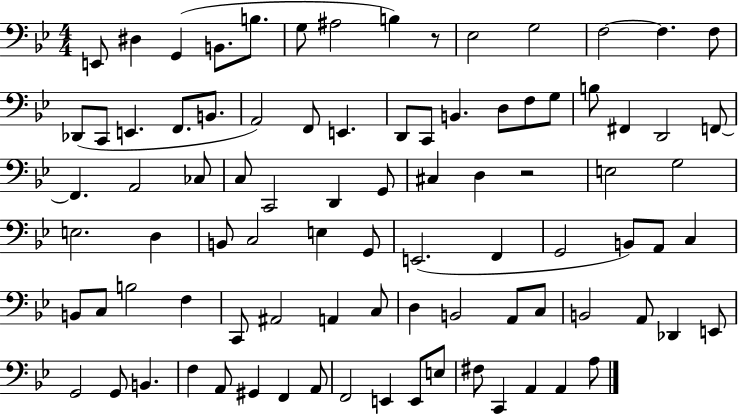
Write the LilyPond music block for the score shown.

{
  \clef bass
  \numericTimeSignature
  \time 4/4
  \key bes \major
  e,8 dis4 g,4( b,8. b8. | g8 ais2 b4) r8 | ees2 g2 | f2~ f4. f8 | \break des,8( c,8 e,4. f,8. b,8. | a,2) f,8 e,4. | d,8 c,8 b,4. d8 f8 g8 | b8 fis,4 d,2 f,8~ | \break f,4. a,2 ces8 | c8 c,2 d,4 g,8 | cis4 d4 r2 | e2 g2 | \break e2. d4 | b,8 c2 e4 g,8 | e,2.( f,4 | g,2 b,8) a,8 c4 | \break b,8 c8 b2 f4 | c,8 ais,2 a,4 c8 | d4 b,2 a,8 c8 | b,2 a,8 des,4 e,8 | \break g,2 g,8 b,4. | f4 a,8 gis,4 f,4 a,8 | f,2 e,4 e,8 e8 | fis8 c,4 a,4 a,4 a8 | \break \bar "|."
}